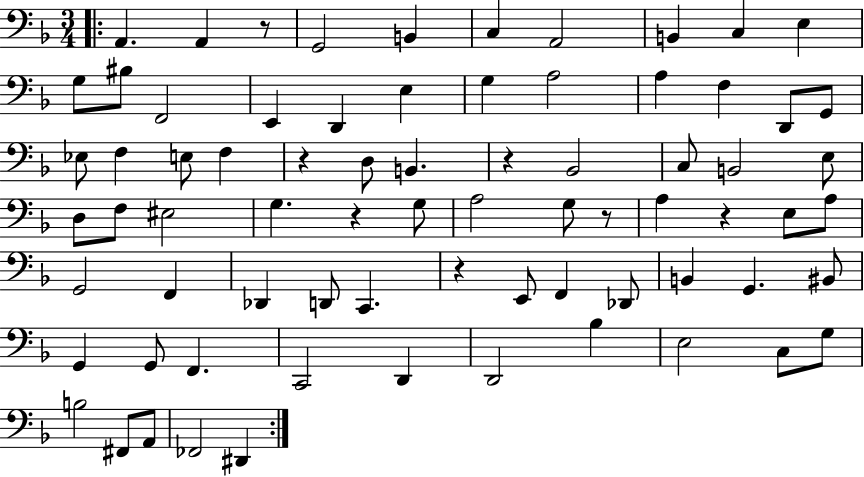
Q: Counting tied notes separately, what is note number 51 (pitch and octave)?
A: G2